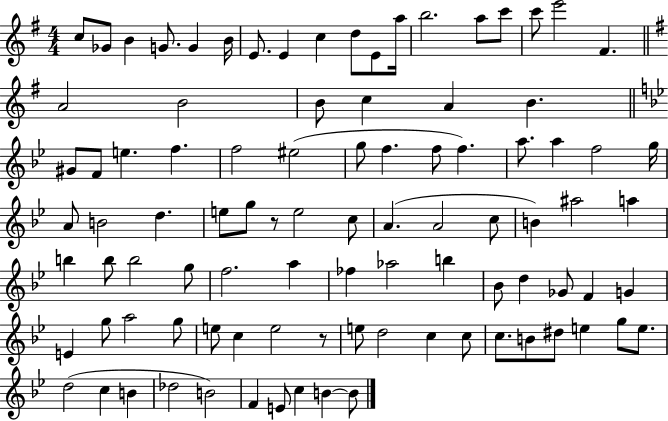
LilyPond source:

{
  \clef treble
  \numericTimeSignature
  \time 4/4
  \key g \major
  c''8 ges'8 b'4 g'8. g'4 b'16 | e'8. e'4 c''4 d''8 e'8 a''16 | b''2. a''8 c'''8 | c'''8 e'''2 fis'4. | \break \bar "||" \break \key g \major a'2 b'2 | b'8 c''4 a'4 b'4. | \bar "||" \break \key bes \major gis'8 f'8 e''4. f''4. | f''2 eis''2( | g''8 f''4. f''8 f''4.) | a''8. a''4 f''2 g''16 | \break a'8 b'2 d''4. | e''8 g''8 r8 e''2 c''8 | a'4.( a'2 c''8 | b'4) ais''2 a''4 | \break b''4 b''8 b''2 g''8 | f''2. a''4 | fes''4 aes''2 b''4 | bes'8 d''4 ges'8 f'4 g'4 | \break e'4 g''8 a''2 g''8 | e''8 c''4 e''2 r8 | e''8 d''2 c''4 c''8 | c''8. b'8 dis''8 e''4 g''8 e''8. | \break d''2( c''4 b'4 | des''2 b'2) | f'4 e'8 c''4 b'4~ b'8 | \bar "|."
}